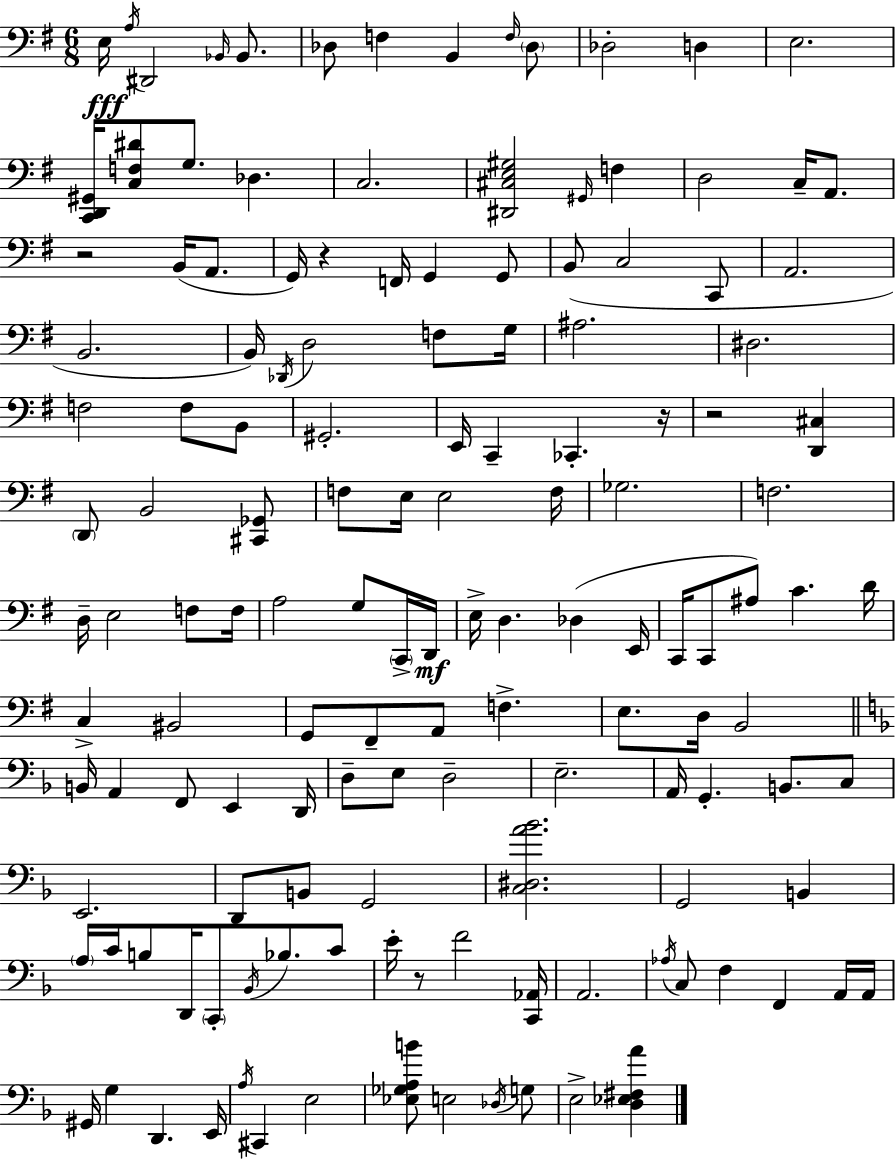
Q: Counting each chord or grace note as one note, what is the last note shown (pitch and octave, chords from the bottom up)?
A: [D3,Eb3,F#3,A4]